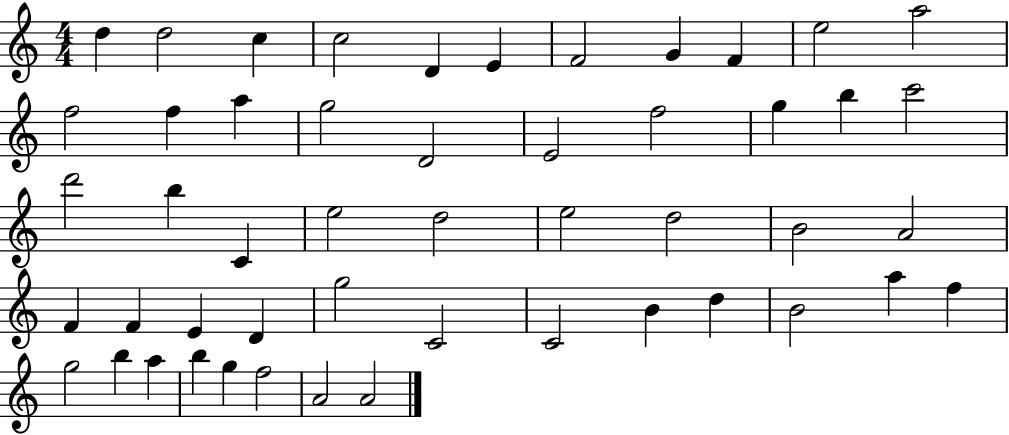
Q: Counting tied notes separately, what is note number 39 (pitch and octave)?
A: D5